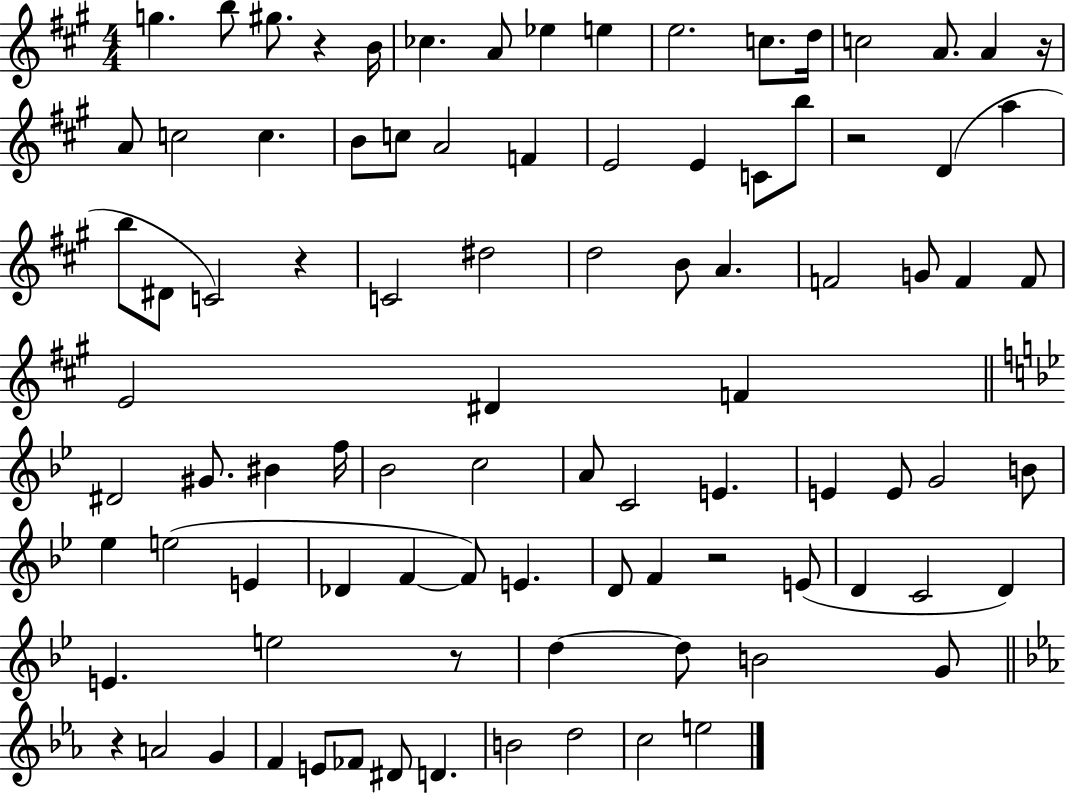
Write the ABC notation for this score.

X:1
T:
M:4/4
L:1/8
K:A
=g3 b ^g3/2 z2 B/2 | _c3 A _e2 =e2 | e6 =c3/2 d/2 | =c4 A3/2 A2 z/2 |
A =c4 =c3 | B =c A4 =F2 | E4 E2 =C b | z4 (D2 a2 |
b ^D =C4) z2 | =C4 ^d4 | d4 B A3 | =F4 =G =F2 =F |
E4 ^D2 =F2 ||
K:Gm
^D4 ^G3/2 ^B2 f/2 | B4 c4 | A C4 =E3 | =E2 =E G4 =B |
e2 (=e4 =E2 | _D2 F2- F) =E3 | D F2 z4 (=E | D2 C4 D2) |
=E3 =e4 z | d2- d =B4 G ||
K:Eb
z2 =A4 G2 | F2 =E _F ^D =D3 | =B4 d4 | c4 =e4 |]